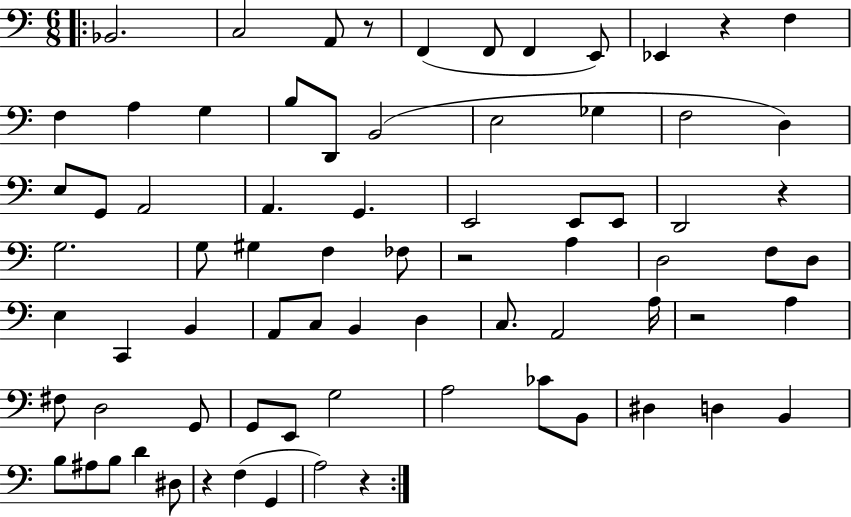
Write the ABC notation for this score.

X:1
T:
M:6/8
L:1/8
K:C clef=bass
|: _B,,6 | C,4 A,, z | (F,,2 F,, F,,2 E,,) | _E,,2 z2 F,2 |
F,2 A,2 G,2 | B, D,, (B,,4 | E,4 _G,2 | F,4 D,2) |
E, G,, A,,4 | A,,3 G,,3 | E,,4 E,, E,, | D,,4 z2 |
G,6 | G, ^G,2 F,2 _F, | z4 A,2 | D,4 F, D, |
E,2 C,,2 B,,2 | A,, C, B,,2 D,2 | C,3/2 A,,4 A,/2 | z4 A,2 |
^F, D,4 G,, | G,, E,, G,4 | A,4 _C B,, | ^D,2 =D,2 B,,2 |
B, ^A, B, D2 ^D, | z2 (F,2 G,,2 | A,4) z2 :|